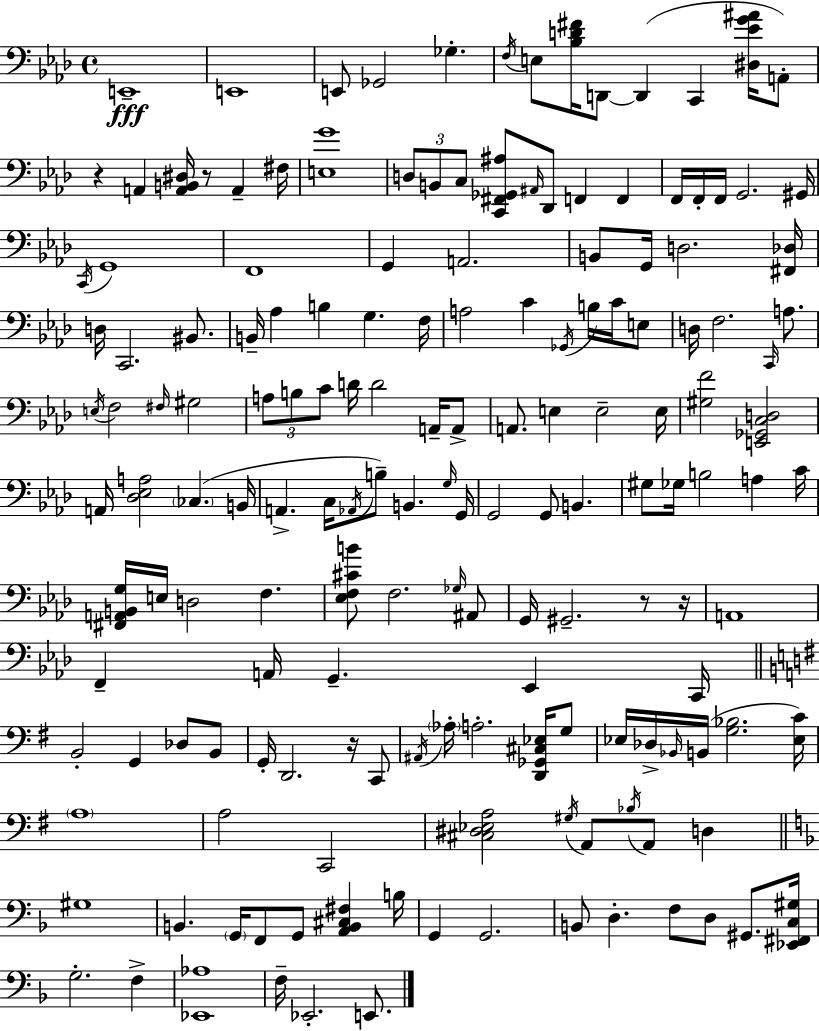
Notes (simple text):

E2/w E2/w E2/e Gb2/h Gb3/q. {F3/s} E3/e [Bb3,D4,F#4]/s D2/e D2/q C2/q [D#3,Eb4,G4,A#4]/s A2/e R/q A2/q [A2,B2,D#3]/s R/e A2/q F#3/s [E3,G4]/w 3(D3/e B2/e C3/e) [C2,F#2,Gb2,A#3]/e {A#2/s} Db2/e F2/q F2/q F2/s F2/s F2/s G2/h. G#2/s {C2/s} G2/w F2/w G2/q A2/h. B2/e G2/s D3/h. [F#2,Db3]/s D3/s C2/h. B#2/e. B2/s Ab3/q B3/q G3/q. F3/s A3/h C4/q {Gb2/s} B3/s C4/s E3/e D3/s F3/h. {C2/s} A3/e. {E3/s} F3/h {F#3/s} G#3/h 3(A3/e B3/e C4/e) D4/s D4/h A2/s A2/e A2/e. E3/q E3/h E3/s [G#3,F4]/h [E2,Gb2,C3,D3]/h A2/s [Db3,Eb3,A3]/h Cb3/q. B2/s A2/q. C3/s {Ab2/s} B3/e B2/q. {G3/s} G2/s G2/h G2/e B2/q. G#3/e Gb3/s B3/h A3/q C4/s [F#2,A2,B2,G3]/s E3/s D3/h F3/q. [Eb3,F3,C#4,B4]/e F3/h. {Gb3/s} A#2/e G2/s G#2/h. R/e R/s A2/w F2/q A2/s G2/q. Eb2/q C2/s B2/h G2/q Db3/e B2/e G2/s D2/h. R/s C2/e {A#2/s} Ab3/s A3/h. [D2,Gb2,C#3,Eb3]/s G3/e Eb3/s Db3/s {Bb2/s} B2/s [G3,Bb3]/h. [Eb3,C4]/s A3/w A3/h C2/h [C#3,D#3,Eb3,A3]/h {G#3/s} A2/e {Bb3/s} A2/e D3/q G#3/w B2/q. G2/s F2/e G2/e [A2,B2,C#3,F#3]/q B3/s G2/q G2/h. B2/e D3/q. F3/e D3/e G#2/e. [Eb2,F#2,C3,G#3]/s G3/h. F3/q [Eb2,Ab3]/w F3/s Eb2/h. E2/e.